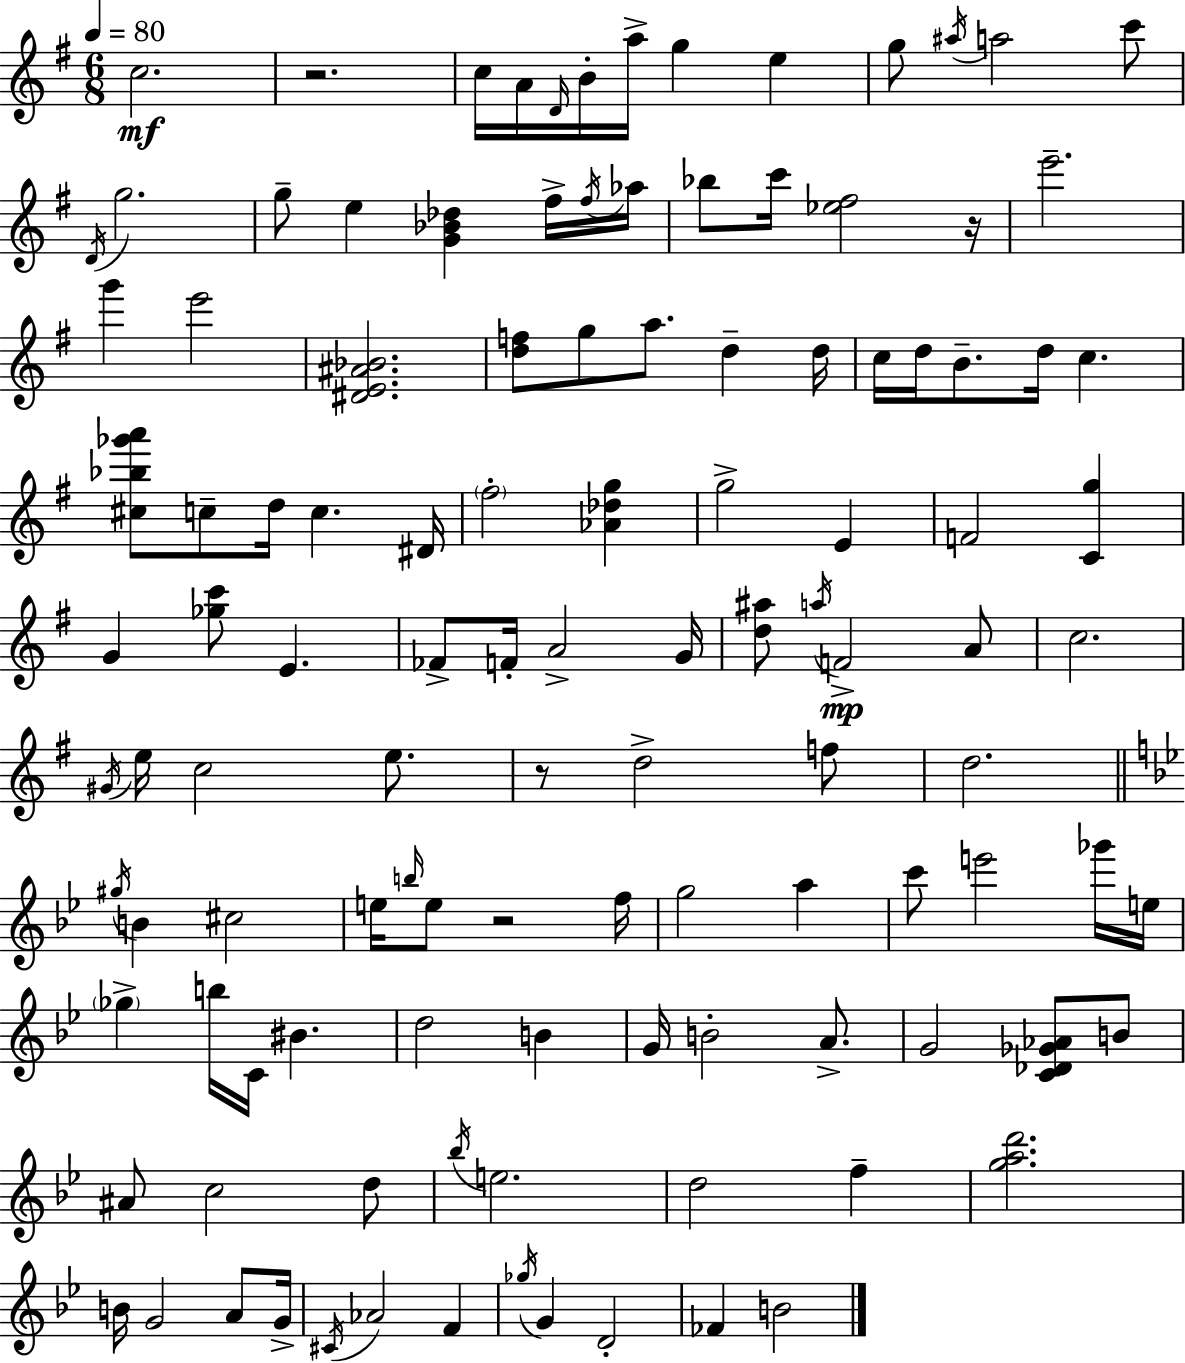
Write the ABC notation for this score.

X:1
T:
M:6/8
L:1/8
Q:1/4=80
K:G
!mf!c6 | z6 | c/2 A/2 {D/2} .B/2 !accent!a/2 g2 e2 | g {/^a/2} =a4 c' |
{/D/2} g6 | !tenuto!g e2 [G_B_d]2 !accent!f/2 {/f/2} _a/2 | _b c'/2 [_ef]4 z/2 | !tenuto!e'6 |
g'2 e'4 | [^DE^A_B]6 | [d=f] g a3/2 !tenuto!d2 d/2 | c/2 d/2 !tenuto!B3/2 d/2 c3 |
[^c_b_g'a'] !tenuto!=c d/2 =c3 ^D/2 | .f4 [_A_dg]2 | !accent!g4 E2 | =F4 [Cg]2 |
G2 [_gc'] E3 | !accent!_F .=F/2 !accent!A4 G/2 | [d^a] {/=a/2} !mp!!accent!=F4 =A | c6 |
{/^G/2} e/2 c4 e3/2 | z !accent!d4 =f | d6 ||
K:Bb
{/^g/2} =B2 ^c4 | =e/2 {=b/2} =e z4 f/2 | g4 a2 | c' =e'4 _g'/2 =e/2 |
!accent!_g2 =b/2 C/2 ^B3 | d4 =B2 | G/2 .=B4 !accent!A3/2 | G4 [C_D_G_A] =B |
^A c4 d | {/b/2} =e6 | d4 !tenuto!f2 | [gad']6 |
=B/2 G4 A !accent!G/2 | {/^C/2} _A4 F2 | {/_g/2} =G2 .D4 | _F2 =B4 |]